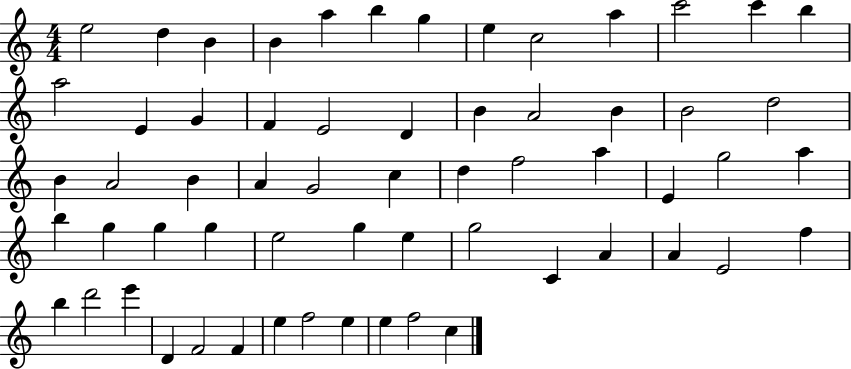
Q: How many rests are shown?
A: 0